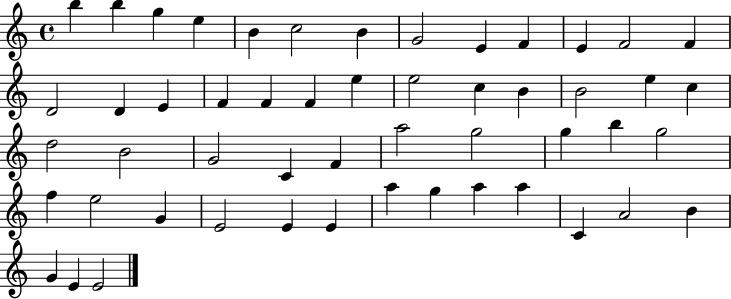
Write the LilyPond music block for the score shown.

{
  \clef treble
  \time 4/4
  \defaultTimeSignature
  \key c \major
  b''4 b''4 g''4 e''4 | b'4 c''2 b'4 | g'2 e'4 f'4 | e'4 f'2 f'4 | \break d'2 d'4 e'4 | f'4 f'4 f'4 e''4 | e''2 c''4 b'4 | b'2 e''4 c''4 | \break d''2 b'2 | g'2 c'4 f'4 | a''2 g''2 | g''4 b''4 g''2 | \break f''4 e''2 g'4 | e'2 e'4 e'4 | a''4 g''4 a''4 a''4 | c'4 a'2 b'4 | \break g'4 e'4 e'2 | \bar "|."
}